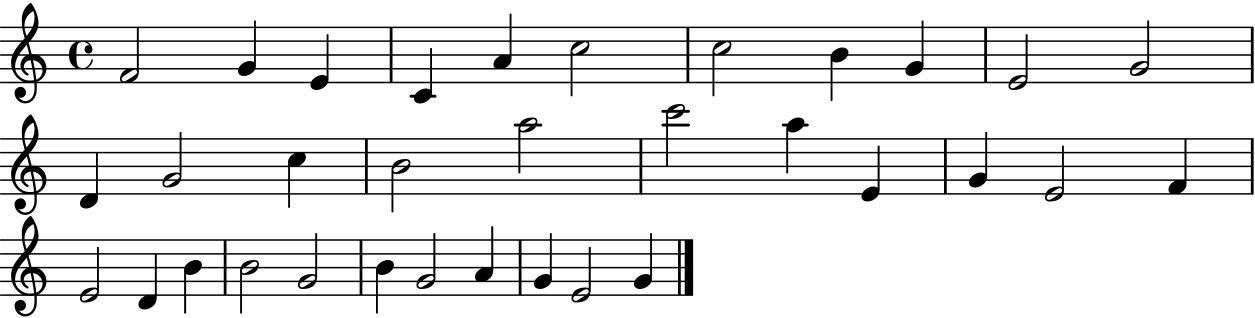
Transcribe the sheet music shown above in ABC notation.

X:1
T:
M:C
L:1/8
K:C
F4 G2 E2 | C2 A2 c4 | c4 B2 G2 | E4 G4 |
D2 G4 c2 | B4 a4 | c'4 a2 E2 | G2 E4 F2 |
E4 D2 B2 | B4 G4 | B2 G4 A2 | G2 E4 G2 |]